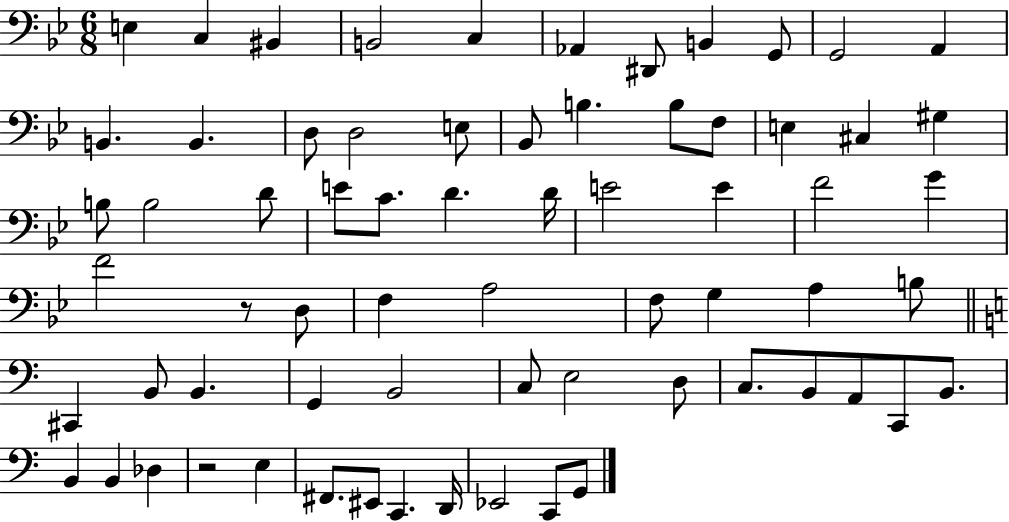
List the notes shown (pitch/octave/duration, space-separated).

E3/q C3/q B#2/q B2/h C3/q Ab2/q D#2/e B2/q G2/e G2/h A2/q B2/q. B2/q. D3/e D3/h E3/e Bb2/e B3/q. B3/e F3/e E3/q C#3/q G#3/q B3/e B3/h D4/e E4/e C4/e. D4/q. D4/s E4/h E4/q F4/h G4/q F4/h R/e D3/e F3/q A3/h F3/e G3/q A3/q B3/e C#2/q B2/e B2/q. G2/q B2/h C3/e E3/h D3/e C3/e. B2/e A2/e C2/e B2/e. B2/q B2/q Db3/q R/h E3/q F#2/e. E#2/e C2/q. D2/s Eb2/h C2/e G2/e